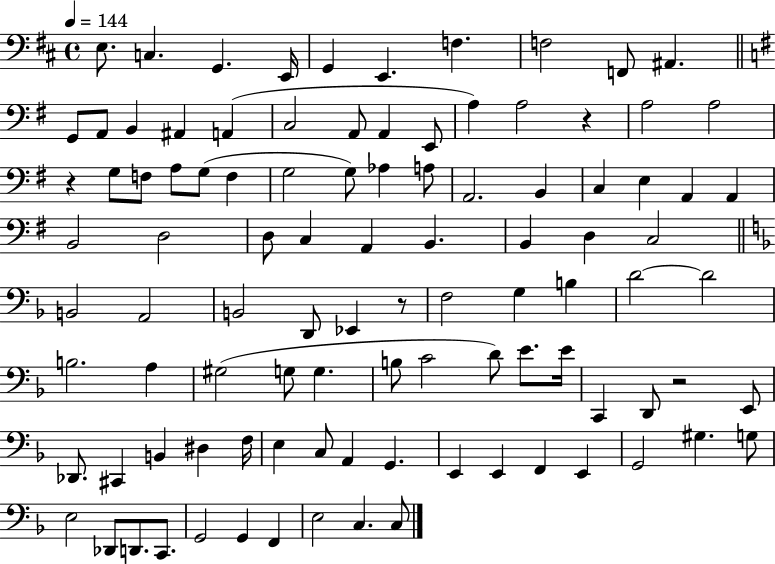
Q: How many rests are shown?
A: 4